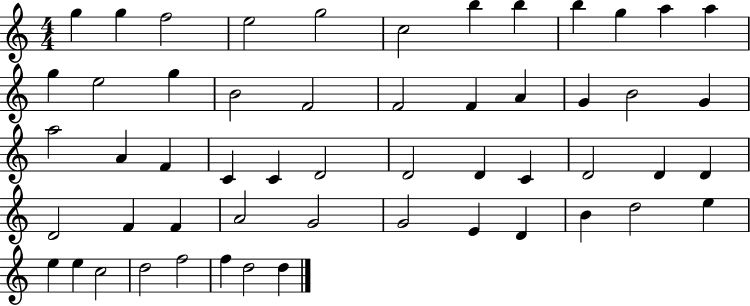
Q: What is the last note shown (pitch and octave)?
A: D5